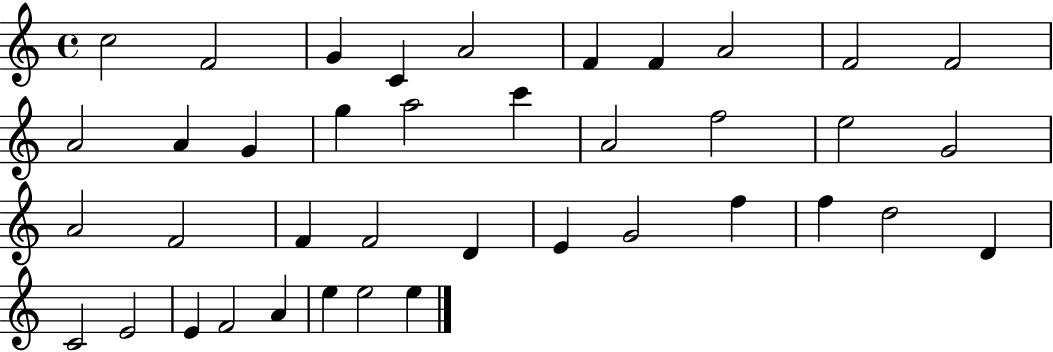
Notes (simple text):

C5/h F4/h G4/q C4/q A4/h F4/q F4/q A4/h F4/h F4/h A4/h A4/q G4/q G5/q A5/h C6/q A4/h F5/h E5/h G4/h A4/h F4/h F4/q F4/h D4/q E4/q G4/h F5/q F5/q D5/h D4/q C4/h E4/h E4/q F4/h A4/q E5/q E5/h E5/q